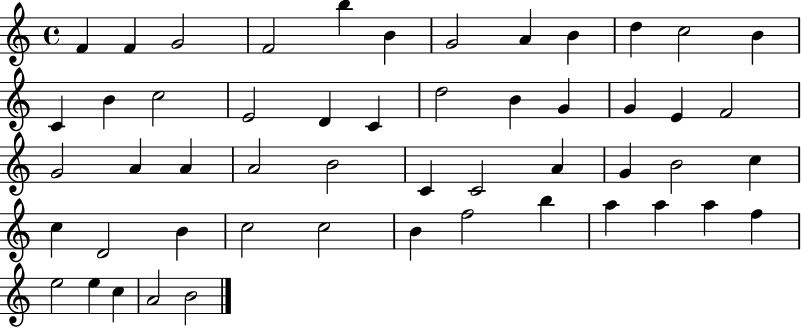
F4/q F4/q G4/h F4/h B5/q B4/q G4/h A4/q B4/q D5/q C5/h B4/q C4/q B4/q C5/h E4/h D4/q C4/q D5/h B4/q G4/q G4/q E4/q F4/h G4/h A4/q A4/q A4/h B4/h C4/q C4/h A4/q G4/q B4/h C5/q C5/q D4/h B4/q C5/h C5/h B4/q F5/h B5/q A5/q A5/q A5/q F5/q E5/h E5/q C5/q A4/h B4/h